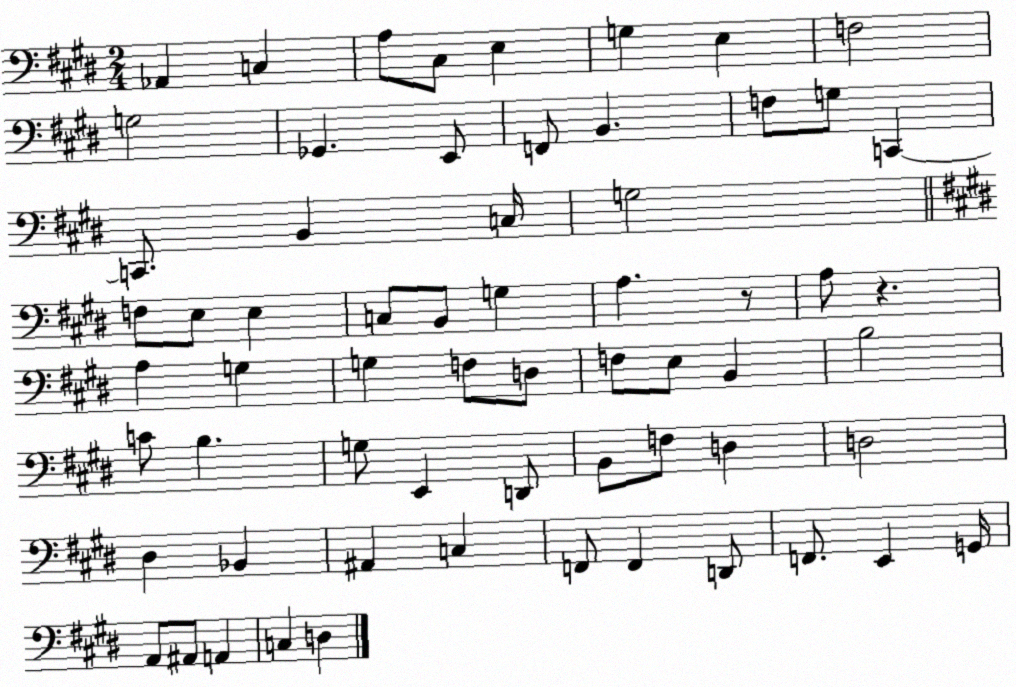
X:1
T:
M:2/4
L:1/8
K:E clef=bass
_A,,2 =C,2 | A, C, E,2 | =G,2 E,2 | =F,4 |
=G,4 | _G,,3 E,, | =F,, B,,3 | =F, =G, =C,,2- |
=C,,3/2 B,,2 =C,/2 | =G,4 ||
K:E clef=bass
=F, E, E,2 | =C, B,, =G,2 | A,3 z | A, z3 |
A,2 =G,2 | =G,2 =F, =D, | =F, E, B,,2 | B,4 |
=C B,3 | =G, E,,2 =D,, | B,, =F, =D,2 | =D,4 |
D,2 _B,,2 | ^A,,2 =C,2 | =F,, =F,,2 =D,, | =F,,3/2 E,,2 =G,,/2 |
A,, ^A,, =A,,2 | =C,2 =D,2 |]